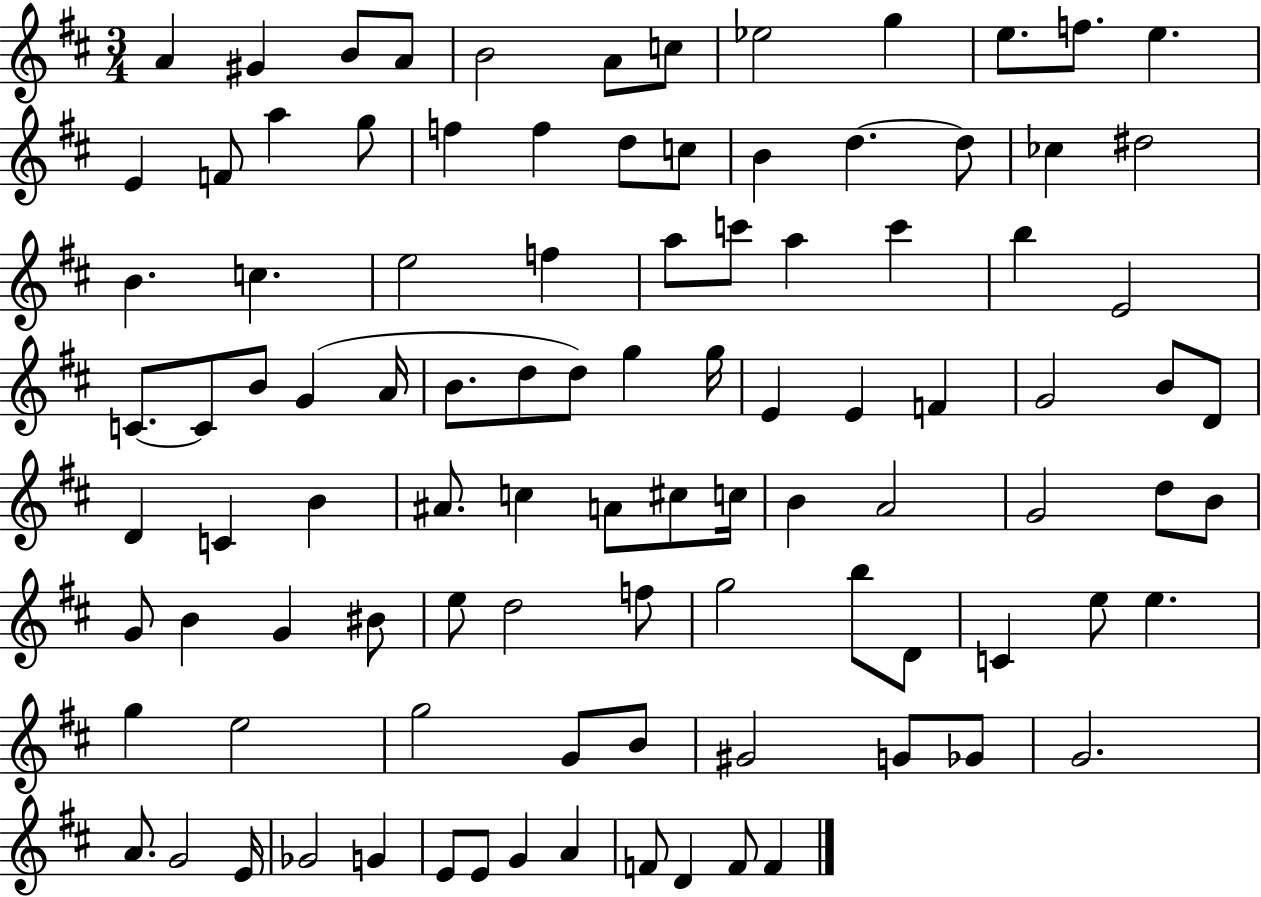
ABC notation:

X:1
T:
M:3/4
L:1/8
K:D
A2 ^G2 B A | B4 A =c | _e4 g2 | e3/2 =f3/2 e3 |
E2 =F a2 g | =f2 =f2 d =c | B2 d3- d | _c2 ^d4 |
B3 =c3 | e4 =f2 | a =c' a2 =c'2 | b2 E4 |
=C3/2- =C B (G2 A/2 | B3/2 d d) g2 g/2 | E2 E2 =F2 | G4 B D |
D2 =C2 B2 | ^A3/2 =c2 =A ^c =c/2 | B2 A4 | G4 d B |
G B2 G2 ^B | e d4 =f | g4 b D | =C2 e e3 |
g2 e4 | g4 G B | ^G4 =G _G | G6 |
A3/2 G4 E/2 | _G4 =G2 | E E G2 A2 | =F D2 =F =F2 |]